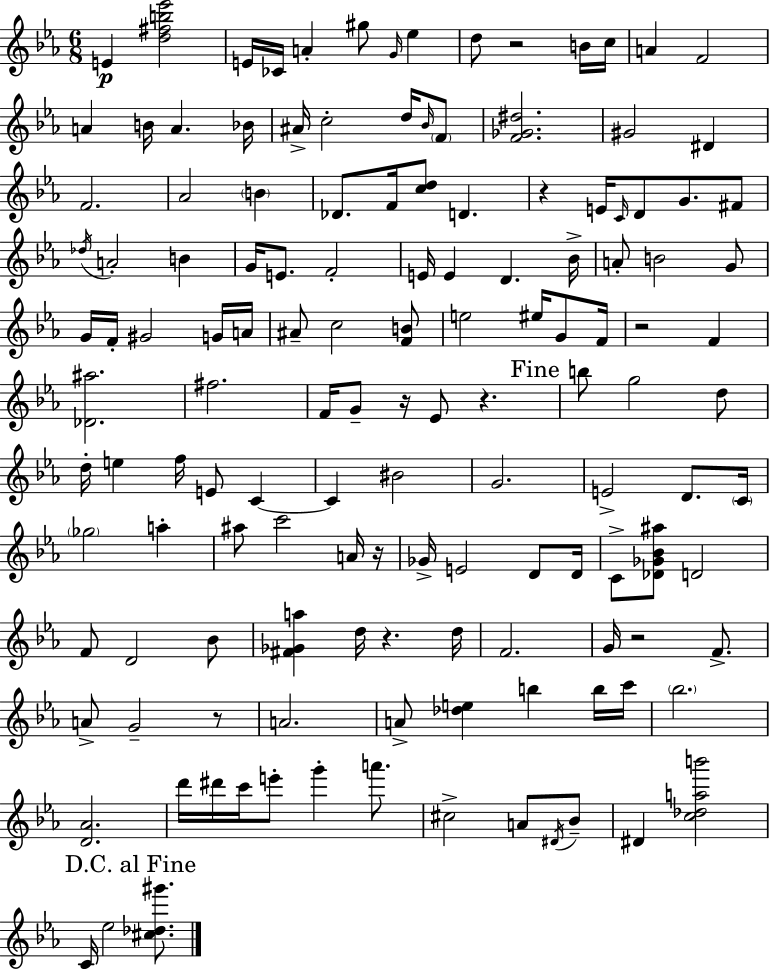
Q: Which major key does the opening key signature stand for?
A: Eb major